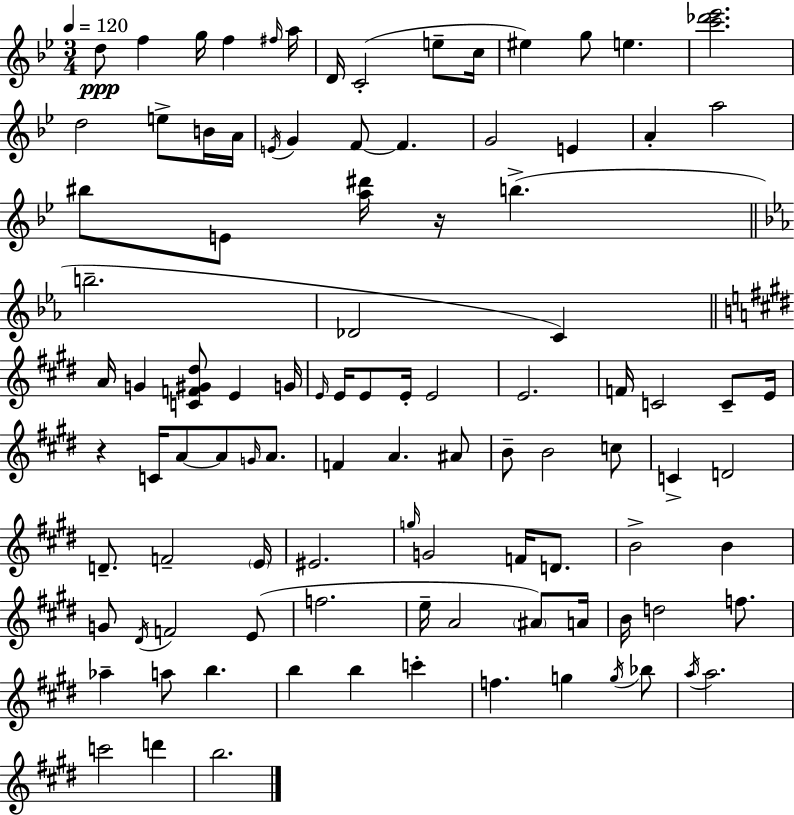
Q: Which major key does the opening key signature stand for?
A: Bb major